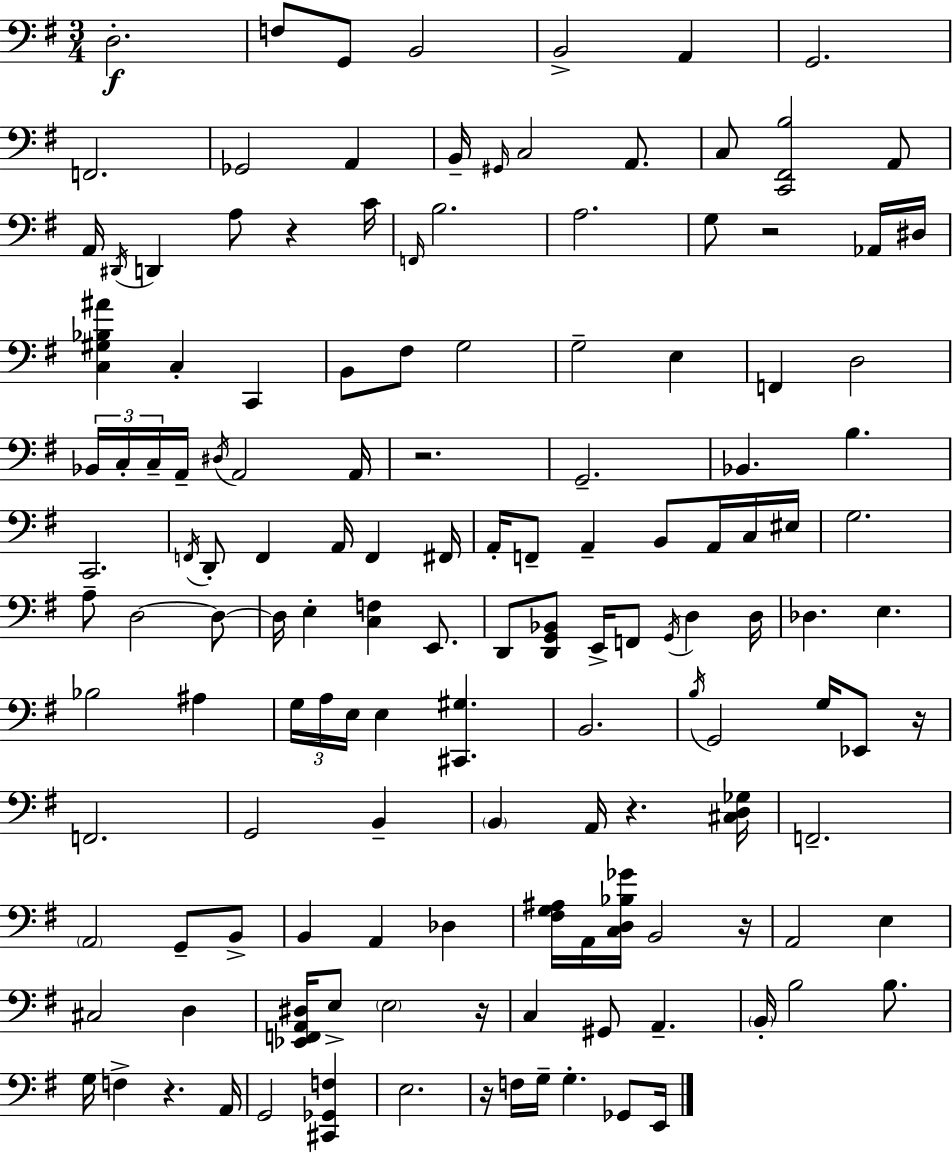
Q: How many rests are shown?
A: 9